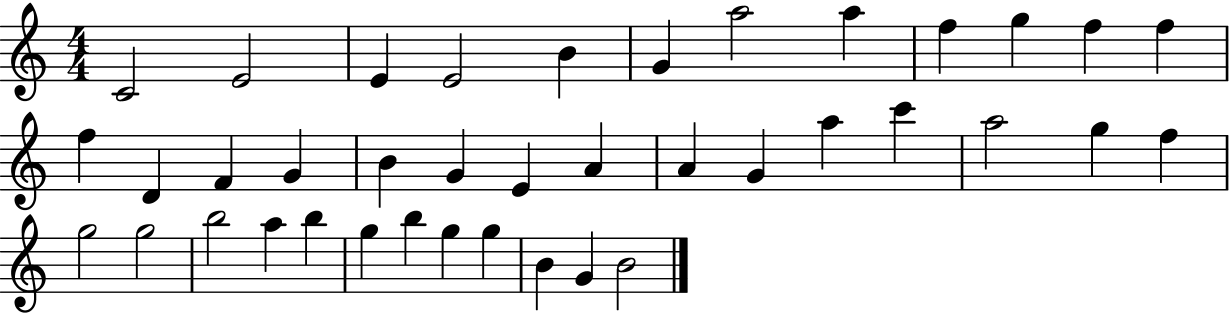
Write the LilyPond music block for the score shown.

{
  \clef treble
  \numericTimeSignature
  \time 4/4
  \key c \major
  c'2 e'2 | e'4 e'2 b'4 | g'4 a''2 a''4 | f''4 g''4 f''4 f''4 | \break f''4 d'4 f'4 g'4 | b'4 g'4 e'4 a'4 | a'4 g'4 a''4 c'''4 | a''2 g''4 f''4 | \break g''2 g''2 | b''2 a''4 b''4 | g''4 b''4 g''4 g''4 | b'4 g'4 b'2 | \break \bar "|."
}